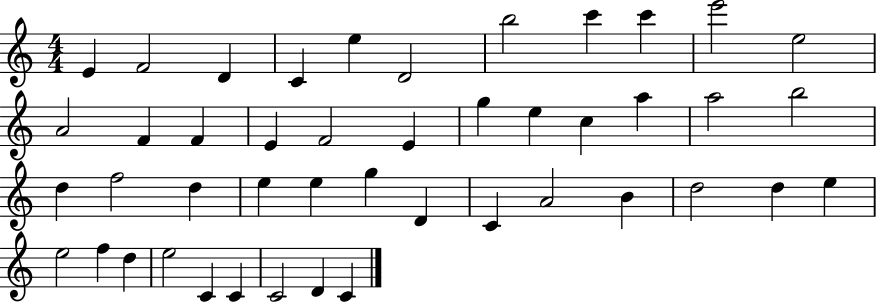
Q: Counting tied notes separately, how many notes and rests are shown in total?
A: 45